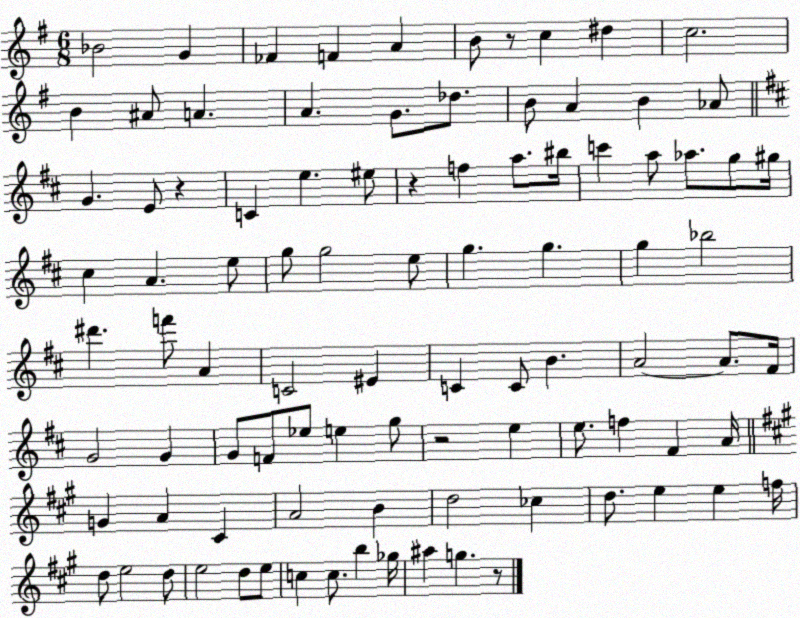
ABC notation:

X:1
T:
M:6/8
L:1/8
K:G
_B4 G2 | _F2 =F2 A2 | B z c2 ^d2 | c6 |
B2 ^A =A3 | A3 G3/2 _d3/2 | B A2 B2 _A ||
K:D
G3 E z2 | =C2 e3 ^e | z2 =f2 a3/2 ^b/2 | =c'2 a _a3/2 g ^g/2 |
c2 A3 e | g g4 e | g3 g3 | g2 _b4 |
^d'3 =f' A2 | =C4 ^E2 | =C2 =C B3 | A4- A3/2 F/2 |
G4 G2 | G =F _e =e2 g | z4 e2 | e3/2 =f2 ^F2 A/2 ||
K:A
=G2 A2 C2 | A4 B2 | d4 _c2 | d3/2 e2 e2 =f/2 |
d e4 d | e4 d e | =c2 =c3/2 b2 _g/2 | ^a2 =g3 z |]